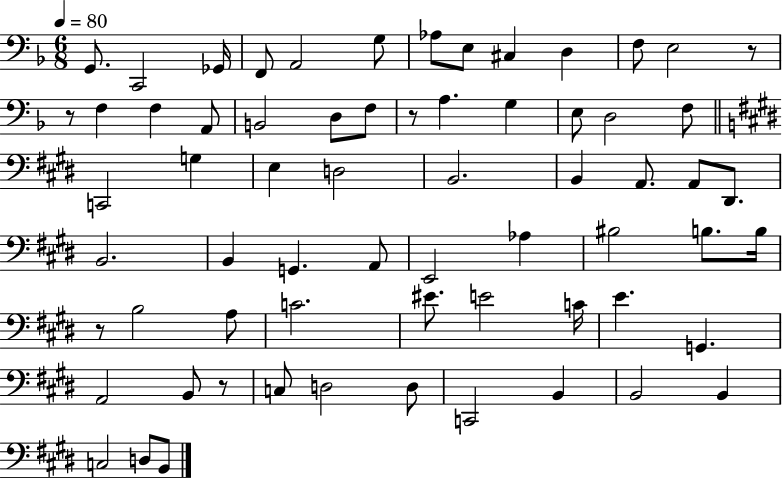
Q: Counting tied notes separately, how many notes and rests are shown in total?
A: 66